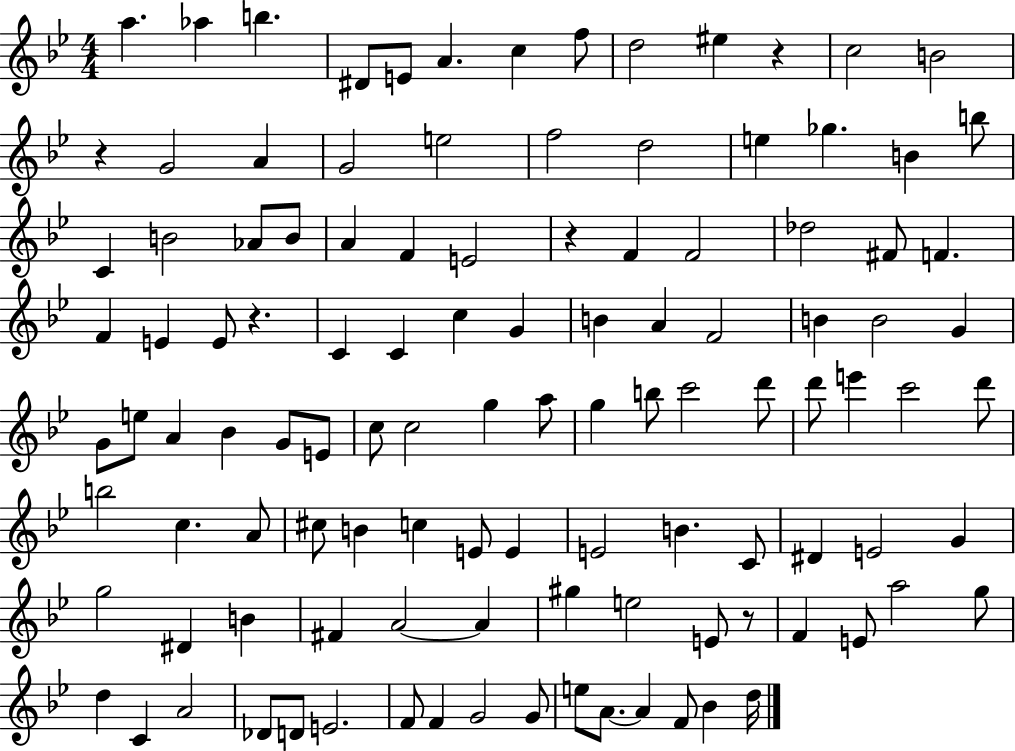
{
  \clef treble
  \numericTimeSignature
  \time 4/4
  \key bes \major
  a''4. aes''4 b''4. | dis'8 e'8 a'4. c''4 f''8 | d''2 eis''4 r4 | c''2 b'2 | \break r4 g'2 a'4 | g'2 e''2 | f''2 d''2 | e''4 ges''4. b'4 b''8 | \break c'4 b'2 aes'8 b'8 | a'4 f'4 e'2 | r4 f'4 f'2 | des''2 fis'8 f'4. | \break f'4 e'4 e'8 r4. | c'4 c'4 c''4 g'4 | b'4 a'4 f'2 | b'4 b'2 g'4 | \break g'8 e''8 a'4 bes'4 g'8 e'8 | c''8 c''2 g''4 a''8 | g''4 b''8 c'''2 d'''8 | d'''8 e'''4 c'''2 d'''8 | \break b''2 c''4. a'8 | cis''8 b'4 c''4 e'8 e'4 | e'2 b'4. c'8 | dis'4 e'2 g'4 | \break g''2 dis'4 b'4 | fis'4 a'2~ a'4 | gis''4 e''2 e'8 r8 | f'4 e'8 a''2 g''8 | \break d''4 c'4 a'2 | des'8 d'8 e'2. | f'8 f'4 g'2 g'8 | e''8 a'8.~ a'4 f'8 bes'4 d''16 | \break \bar "|."
}